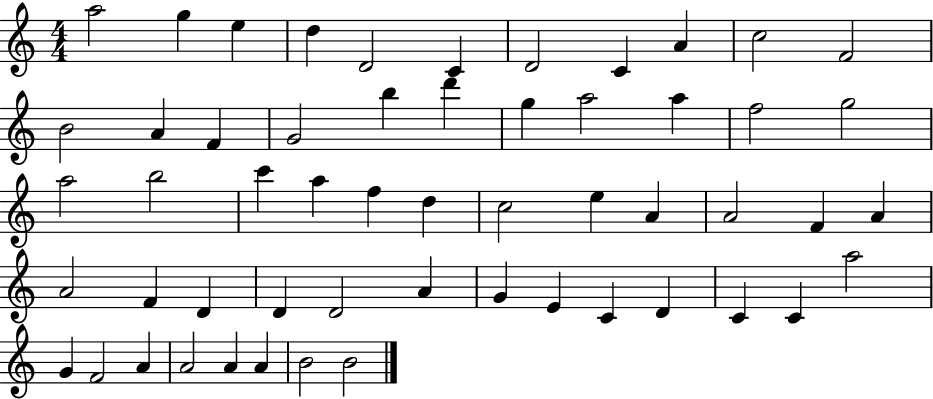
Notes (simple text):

A5/h G5/q E5/q D5/q D4/h C4/q D4/h C4/q A4/q C5/h F4/h B4/h A4/q F4/q G4/h B5/q D6/q G5/q A5/h A5/q F5/h G5/h A5/h B5/h C6/q A5/q F5/q D5/q C5/h E5/q A4/q A4/h F4/q A4/q A4/h F4/q D4/q D4/q D4/h A4/q G4/q E4/q C4/q D4/q C4/q C4/q A5/h G4/q F4/h A4/q A4/h A4/q A4/q B4/h B4/h